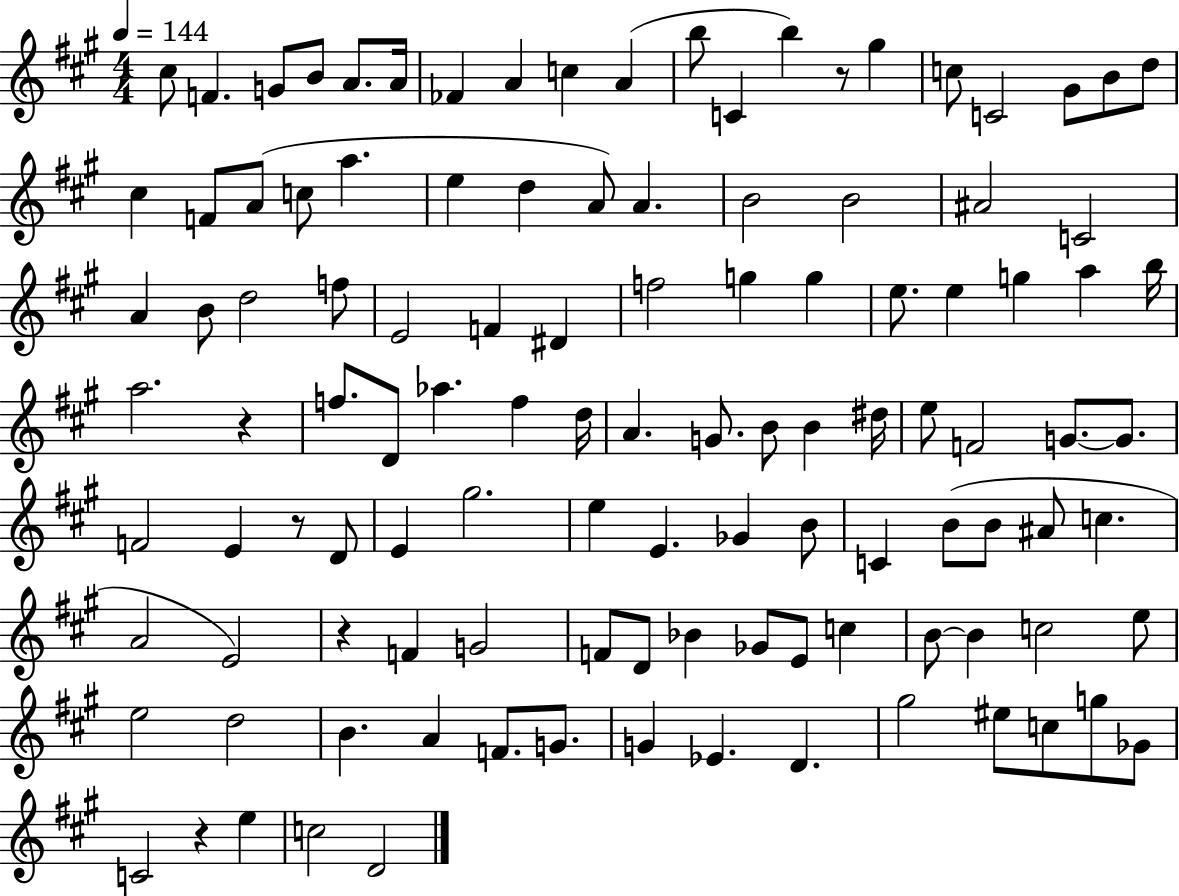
X:1
T:
M:4/4
L:1/8
Q:1/4=144
K:A
c =F3 =G B A3/2 A/2 | _F2 A2 =c2 (A2 | b =C2 b2) z g2 | =c =C4 G B d |
c2 =F (A =c a3 | e2 d2 A) A3 | B4 B4 | ^A4 =C4 |
A2 B d4 =f | E4 =F2 ^D2 | =f4 =g2 =g2 | e3/2 e2 =g2 a2 b/2 |
a6 z2 | =f3/2 D _a3 =f2 d/2 | A3 =G3/2 B B2 ^d/2 | e =F4 =G3/2- =G3/2 |
=F4 E2 z D | E2 g6 | e2 E3 _G2 B | =C2 (B B ^A =c3 |
A4 E4) | z2 =F2 =G4 | =F D _B2 _G E =c2 | B- B2 =c4 e |
e4 d4 | B3 A2 =F3/2 =G3/2 | =G2 _E3 D3 | g4 ^e =c =g _G |
=C4 z2 e2 | =c4 D4 |]